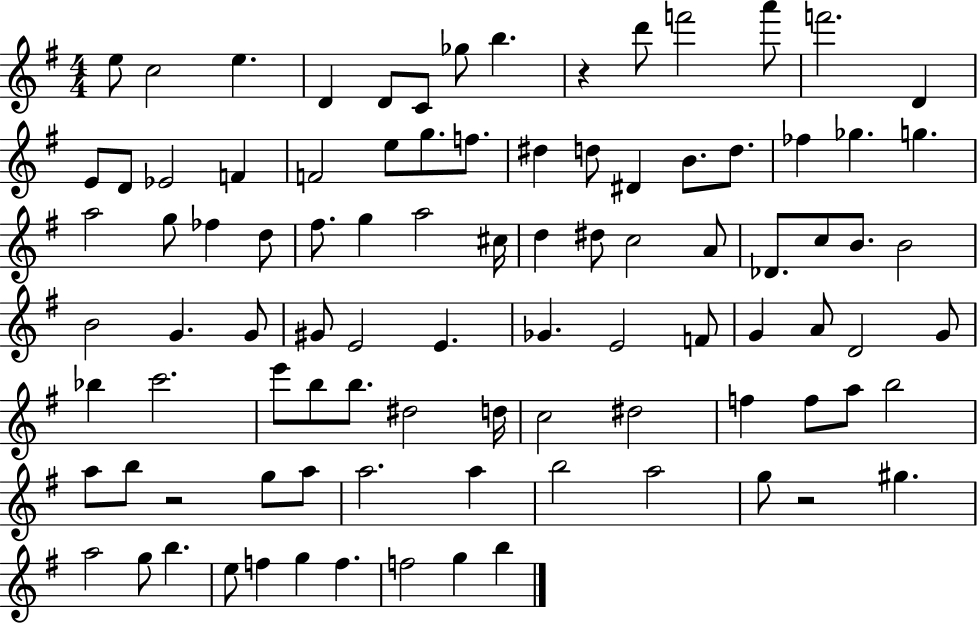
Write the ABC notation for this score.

X:1
T:
M:4/4
L:1/8
K:G
e c4 e3 | D2 D C _g b3 | z2 d' =f'4 a' | =f'6 D2 |
E D _E4 =F2 | =F4 e g3/2 =f3/2 | ^d2 =d ^D2 B3/2 =d3/2 | _f2 _g3 =g3 |
a4 g _f2 d | f3/2 g2 a4 ^c/2 | d2 ^d c4 A | _D3/2 c B3/2 B4 |
B4 G3 G | ^G E4 E3 | _G3 E4 =F | G2 A D4 G |
_b2 c'6 | e' b b3/2 ^d4 =d/2 | c4 ^d4 | =f2 =f a b4 |
a b z4 g a | a6 a2 | b4 a4 | g z4 ^g3 |
a4 g b3 | e =f2 g2 =f3 | =f4 g2 b2 |]